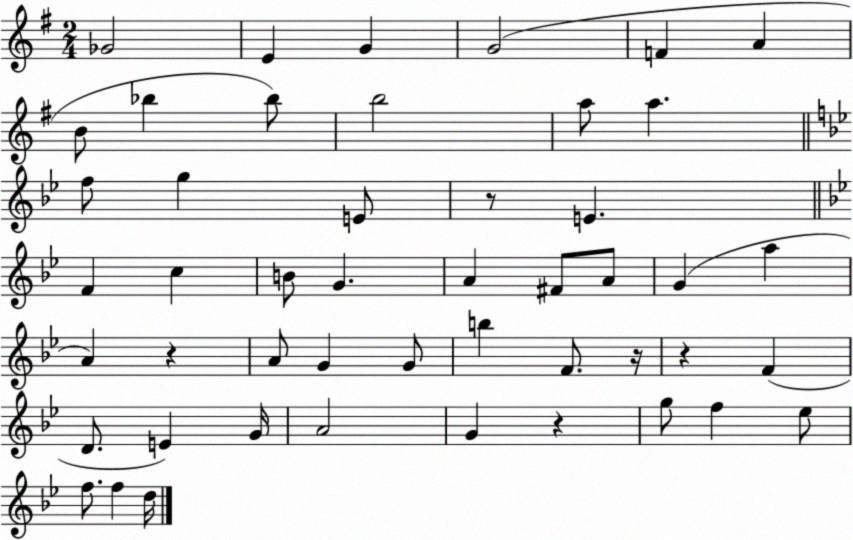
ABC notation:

X:1
T:
M:2/4
L:1/8
K:G
_G4 | E2 G2 | (G4 | =F2 A2 |
B _b2 _b) | b4 | a a3 ||
K:Bb
f g2 =E | z =E3 ||
K:Gm
F2 c2 | =B G3 | A2 ^F A | (G2 a2 |
A2) z2 | A G2 G | =b2 F3/2 z/2 | z2 (F2 |
D3/2 =E2) G/2 | A4 | G2 z2 | g f2 e |
f3/2 f2 d/2 |]